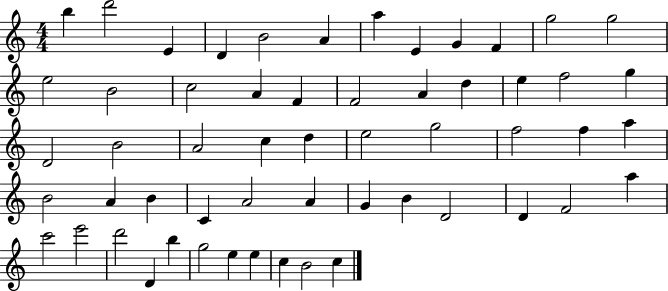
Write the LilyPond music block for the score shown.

{
  \clef treble
  \numericTimeSignature
  \time 4/4
  \key c \major
  b''4 d'''2 e'4 | d'4 b'2 a'4 | a''4 e'4 g'4 f'4 | g''2 g''2 | \break e''2 b'2 | c''2 a'4 f'4 | f'2 a'4 d''4 | e''4 f''2 g''4 | \break d'2 b'2 | a'2 c''4 d''4 | e''2 g''2 | f''2 f''4 a''4 | \break b'2 a'4 b'4 | c'4 a'2 a'4 | g'4 b'4 d'2 | d'4 f'2 a''4 | \break c'''2 e'''2 | d'''2 d'4 b''4 | g''2 e''4 e''4 | c''4 b'2 c''4 | \break \bar "|."
}